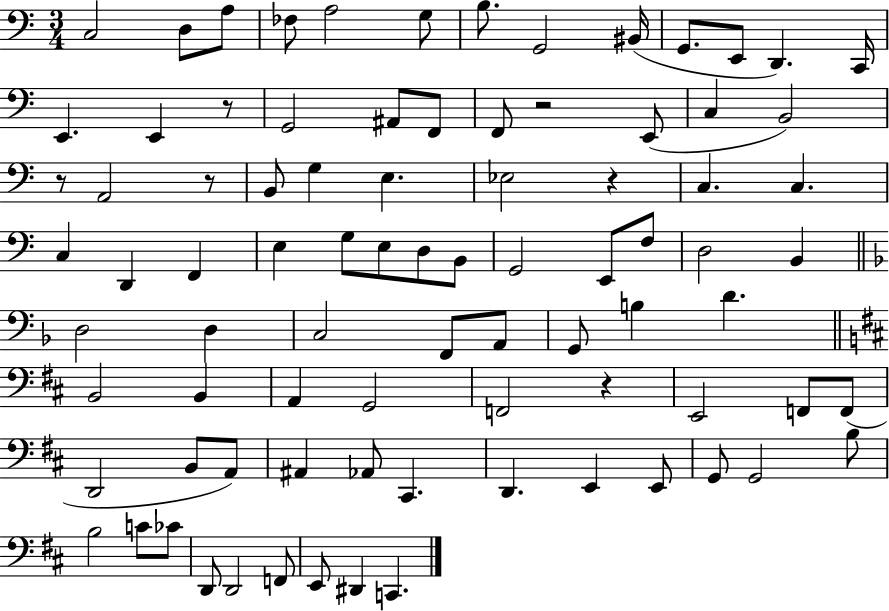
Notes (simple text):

C3/h D3/e A3/e Fb3/e A3/h G3/e B3/e. G2/h B#2/s G2/e. E2/e D2/q. C2/s E2/q. E2/q R/e G2/h A#2/e F2/e F2/e R/h E2/e C3/q B2/h R/e A2/h R/e B2/e G3/q E3/q. Eb3/h R/q C3/q. C3/q. C3/q D2/q F2/q E3/q G3/e E3/e D3/e B2/e G2/h E2/e F3/e D3/h B2/q D3/h D3/q C3/h F2/e A2/e G2/e B3/q D4/q. B2/h B2/q A2/q G2/h F2/h R/q E2/h F2/e F2/e D2/h B2/e A2/e A#2/q Ab2/e C#2/q. D2/q. E2/q E2/e G2/e G2/h B3/e B3/h C4/e Cb4/e D2/e D2/h F2/e E2/e D#2/q C2/q.